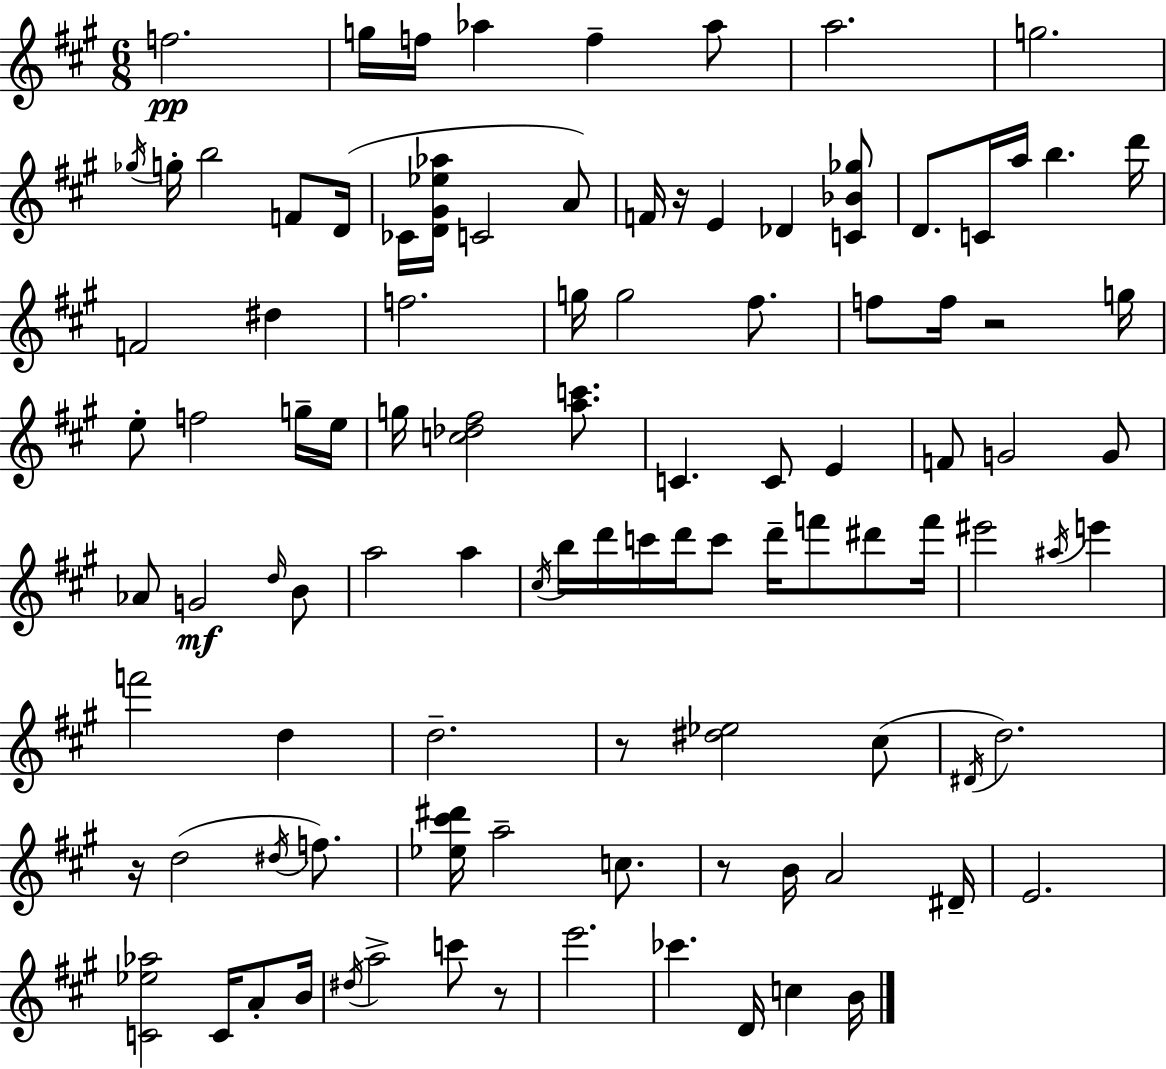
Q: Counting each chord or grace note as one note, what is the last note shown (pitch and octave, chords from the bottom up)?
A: B4